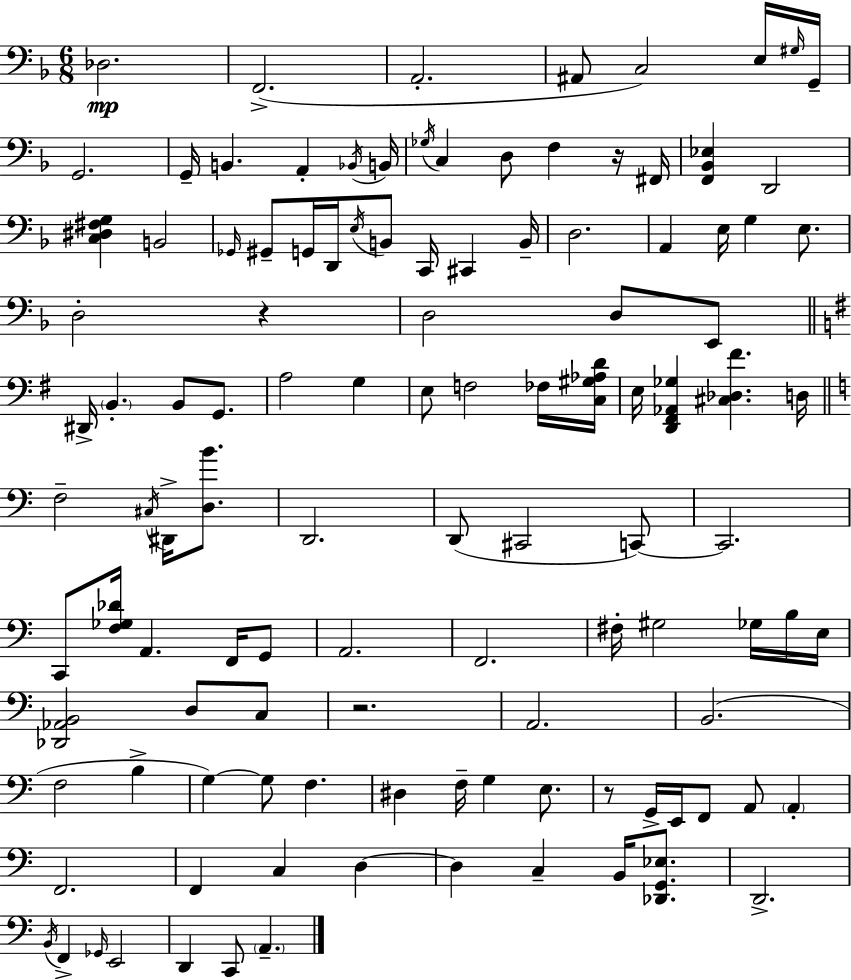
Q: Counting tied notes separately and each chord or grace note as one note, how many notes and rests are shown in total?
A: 115